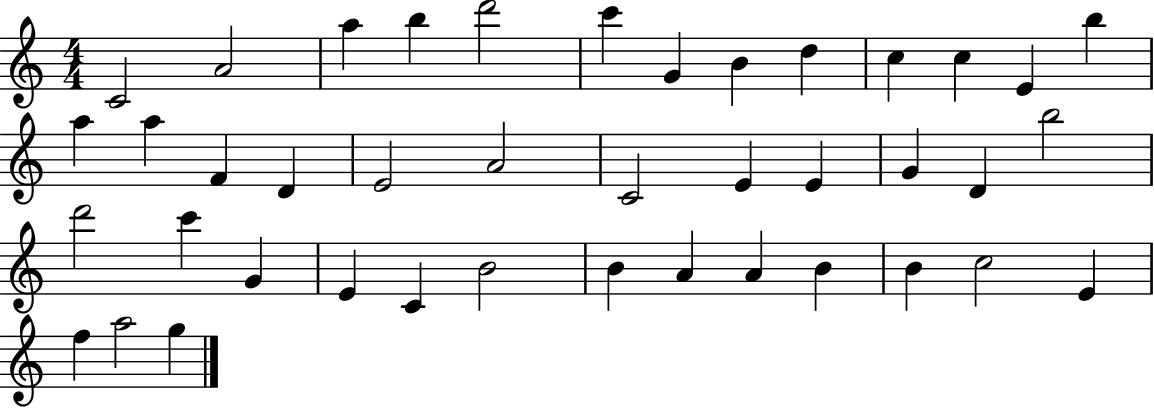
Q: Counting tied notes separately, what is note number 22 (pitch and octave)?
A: E4